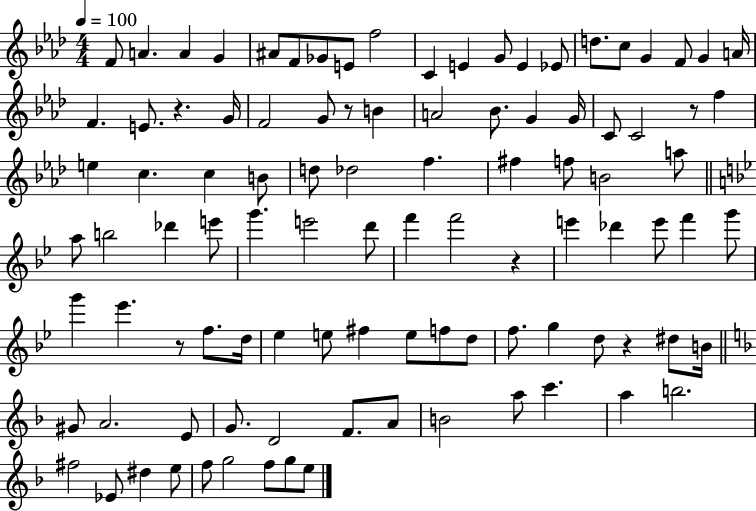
X:1
T:
M:4/4
L:1/8
Q:1/4=100
K:Ab
F =A3 =A2 G2 | ^A F _G =E f4 | C2 =E2 G =E2 _E | =d3/2 c G2 F G2 =A/2 |
F3 =E3/2 z3 G/2 | F4 G z =B2 | =A4 B3/2 G2 G/2 | C C4 z f2 |
=e2 c3 c2 =B | =d _d4 f3 | ^f2 =f =B4 =a ||
K:Bb
a =b4 _d'2 =e' | g'3 =e'4 d' | f'2 f'4 z2 | =e'2 _d'2 =e' f'2 g' |
g'2 e'3 z f3/2 d/2 | e2 =e ^f2 =e =f d | f3/2 g2 d z2 ^d =B/2 ||
K:F
^G A6 E | G3/2 D4 F3/2 A | =B4 a c'3 | a2 =b6 |
^f4 _E ^d2 =e | f g4 f g e |]